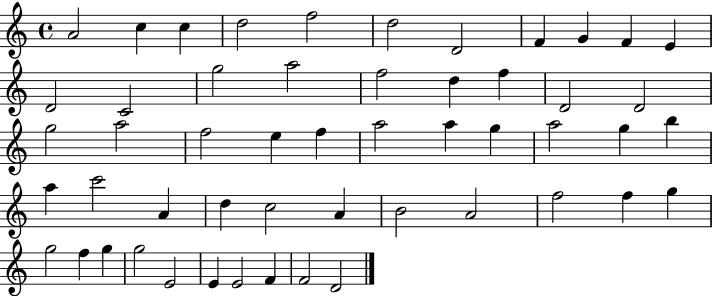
X:1
T:
M:C
L:1/8
K:C
A4 c2 c2 | d4 f4 | d4 D4 | F2 G2 F2 E2 |
D4 C4 | g4 a4 | f4 d2 f2 | D4 D4 |
g4 a4 | f4 e2 f2 | a4 a2 g2 | a4 g2 b2 |
a2 c'4 A2 | d2 c4 A2 | B4 A4 | f4 f2 g2 |
g4 f2 g2 | g4 E4 | E2 E4 F2 | F4 D4 |]